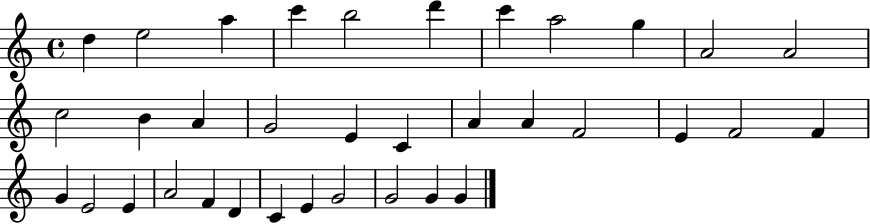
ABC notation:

X:1
T:
M:C
L:1/8
K:C
d2 e4 a2 | c'2 b4 d'2 | c'2 a4 g2 | A4 A4 |
c4 B2 A2 | G4 E2 C2 | A2 A2 F4 | E2 F4 F2 |
G2 E4 E2 | A4 F2 D2 | C2 E2 G4 | G4 G2 G2 |]